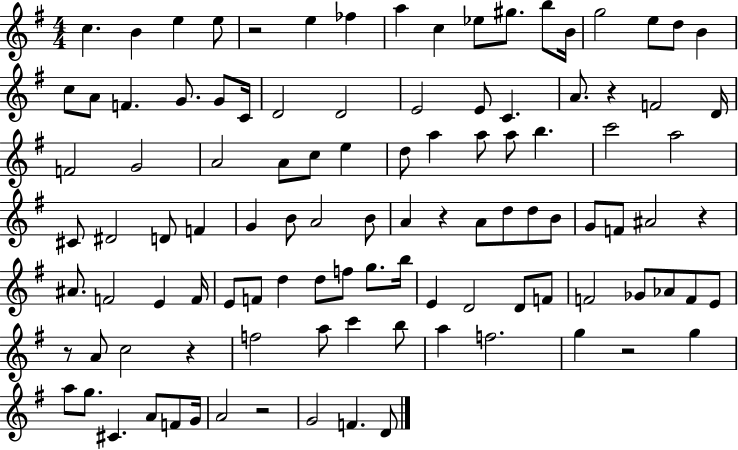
C5/q. B4/q E5/q E5/e R/h E5/q Fb5/q A5/q C5/q Eb5/e G#5/e. B5/e B4/s G5/h E5/e D5/e B4/q C5/e A4/e F4/q. G4/e. G4/e C4/s D4/h D4/h E4/h E4/e C4/q. A4/e. R/q F4/h D4/s F4/h G4/h A4/h A4/e C5/e E5/q D5/e A5/q A5/e A5/e B5/q. C6/h A5/h C#4/e D#4/h D4/e F4/q G4/q B4/e A4/h B4/e A4/q R/q A4/e D5/e D5/e B4/e G4/e F4/e A#4/h R/q A#4/e. F4/h E4/q F4/s E4/e F4/e D5/q D5/e F5/e G5/e. B5/s E4/q D4/h D4/e F4/e F4/h Gb4/e Ab4/e F4/e E4/e R/e A4/e C5/h R/q F5/h A5/e C6/q B5/e A5/q F5/h. G5/q R/h G5/q A5/e G5/e. C#4/q. A4/e F4/e G4/s A4/h R/h G4/h F4/q. D4/e